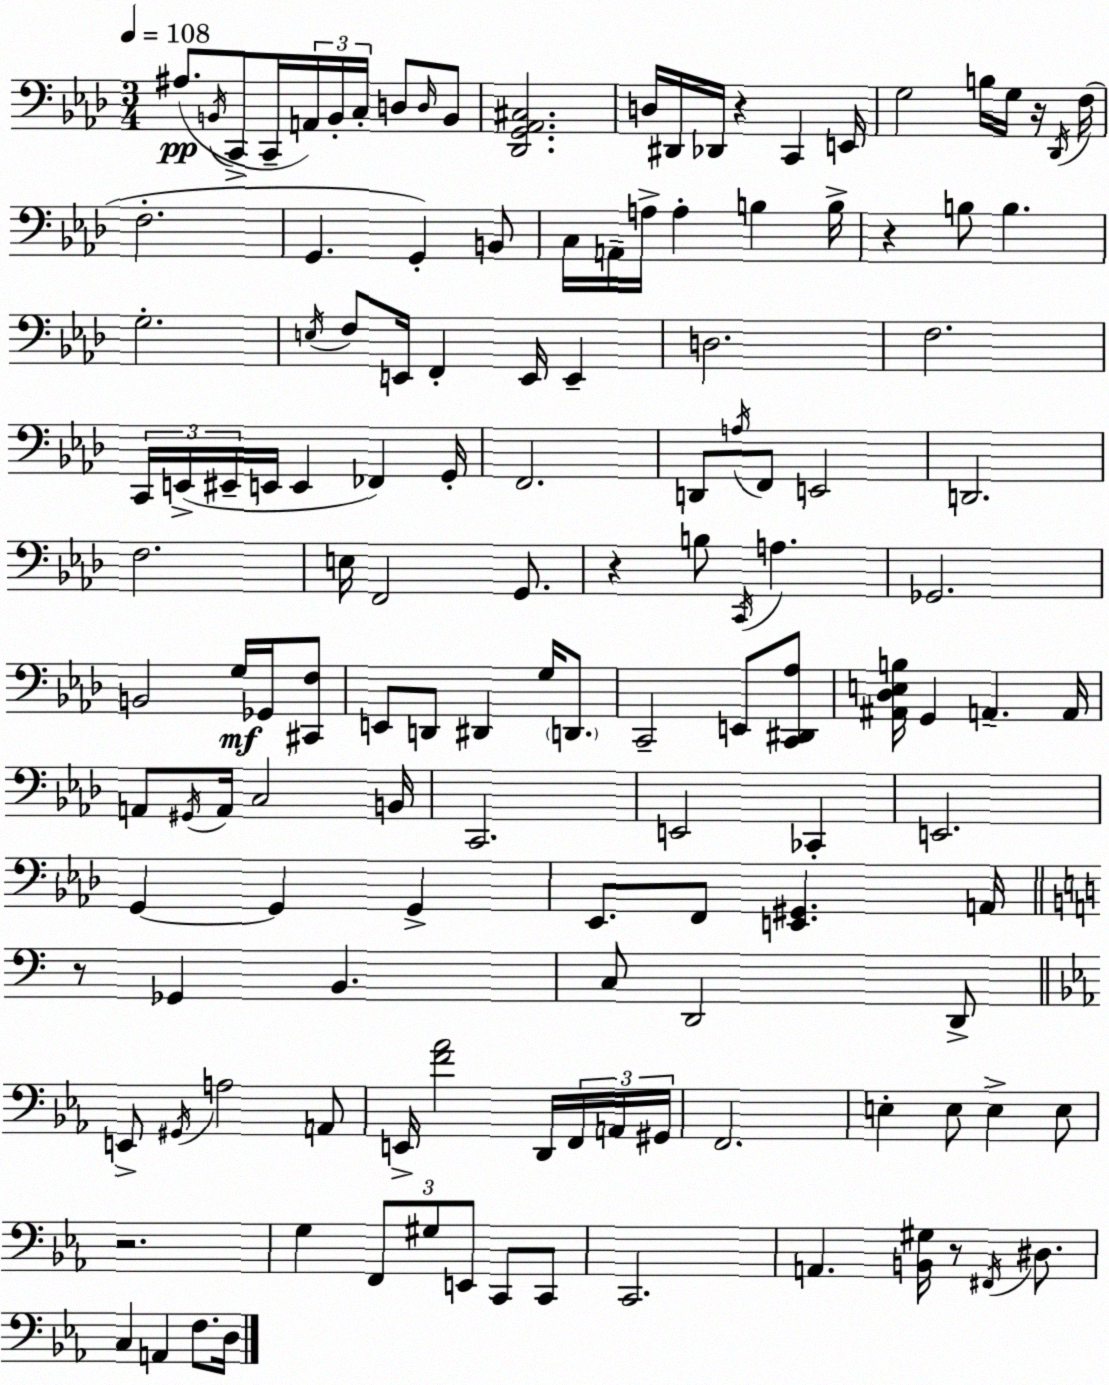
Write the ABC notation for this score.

X:1
T:
M:3/4
L:1/8
Q:1/4=108
K:Ab clef=bass
(!pp!^A,3/2 {/=B,,/2} !accent!C,, !tenuto!C,,/2 (3=A,,/2) .=B,,/2 .C,/2 =D, {=D,/2} =B,, | [D,,G,,A,,^C,]6 | =D,/2 ^D,,/2 _D,,/2 z2 C,,2 =E,,/2 | G,4 =B,/2 G,/2 z/2 {/D,,/2} (F,/2 |
.F,6 | G,,3 .G,,2) =B,, | C,/2 !tenuto!=A,,/2 !accent!=A,/2 .=A,2 =B,2 !accent!=B,/2 | z2 =B, =B,3 |
.G,6 | {/=E,/2} F, =E,,/2 .F,,2 =E,,/2 !tenuto!=E,,2 | =D,6 | F,6 |
(3C,,/2 (!accent!=E,,/2 !tenuto!^E,,/2 =E,,/2 =E,,2 _F,,2) .G,,/2 | F,,6 | =D,, {/=A,/2} F,, =E,,4 | =D,,6 |
F,6 | =E,/2 F,,4 G,,3/2 | z2 =B, {/C,,/2} =A,3 | _G,,6 |
=B,,4 !mf!G,/2 _G,,/2 [^C,,F,] | =E,, =D,, ^D,,2 G,/2 =D,,3/2 | !tenuto!C,,4 =E,, [C,,^D,,A,] | [^A,,D,=E,=B,]/2 G,,2 !tenuto!=A,,3 =A,,/2 |
=A,, {/^G,,/2} =A,,/2 C,4 =B,,/2 | C,,6 | =E,,4 ._C,,2 | =E,,6 |
G,,2- G,,2 !accent!G,,2 | E,,3/2 F,, [=E,,^G,,]3 =A,,/2 ||
K:C clef=bass
z _G,,2 B,,3 | C, D,,4 !accent!D,, ||
K:Cm clef=bass
!accent!=E,, {/^G,,/2} =A,4 =A,, | !accent!=E,,/2 [FA]4 D,,/2 (3F,,/2 =A,,/2 ^G,,/2 | F,,6 | .=E,2 =E, !accent!=E,2 =E, |
z6 | G,2 (3F,, ^G, =E,, C,, C,, | C,,6 | =A,,3 [=B,,^G,]/2 z {/^F,,/2} ^D,3/2 |
C,2 =A,,2 F,3/2 D,/2 |]